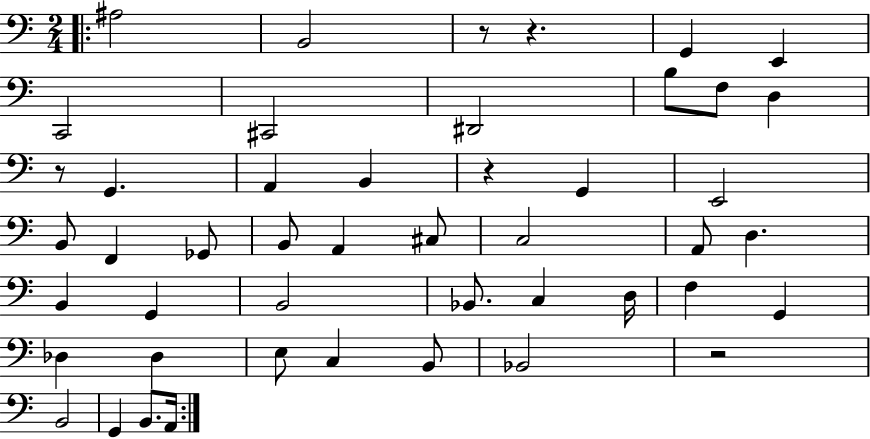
X:1
T:
M:2/4
L:1/8
K:C clef=bass
|: ^A,4 | B,,4 | z z3 | G,,2 E,,2 |
C,,4 | ^C,,4 | ^D,,4 | B, F, D,2 |
z G,,3 | A,,2 B,,2 | z2 G,,2 | E,,4 |
B,, F,,2 _G,, | B,, A,,2 ^C, | C,4 | A,, D,3 |
B,,2 G,,2 | B,,4 | _B,,3/2 C,2 D,/2 | F,2 G,,2 |
_D,2 _D,2 | E, C,2 B,, | _B,,4 | z4 |
B,,4 | G,,2 B,,3/2 A,,/2 :|